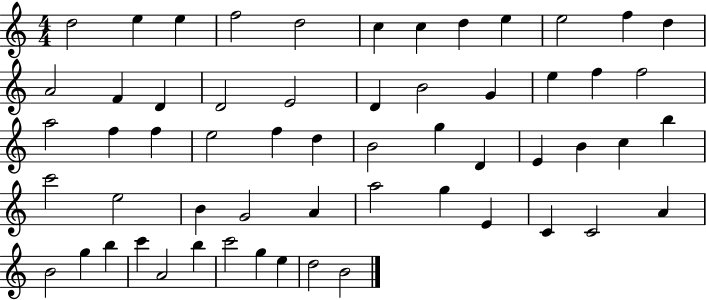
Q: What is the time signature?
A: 4/4